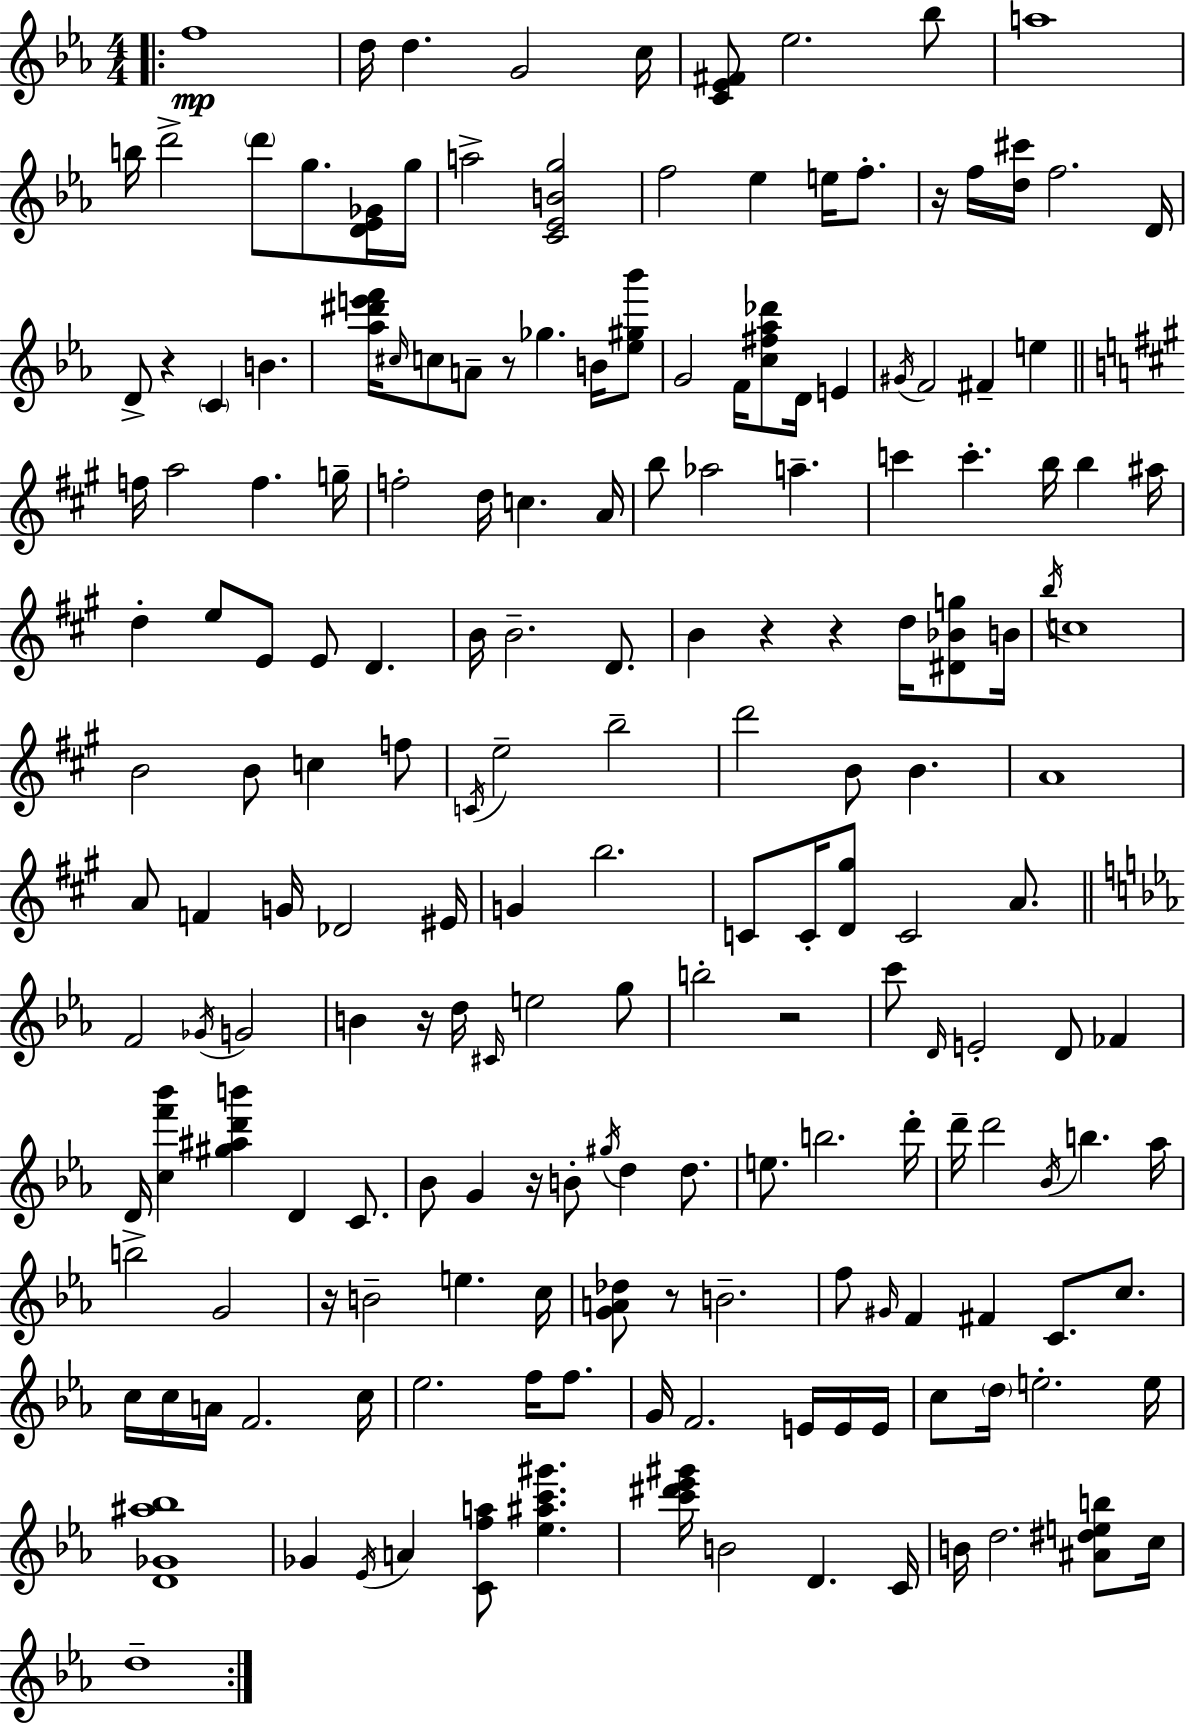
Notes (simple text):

F5/w D5/s D5/q. G4/h C5/s [C4,Eb4,F#4]/e Eb5/h. Bb5/e A5/w B5/s D6/h D6/e G5/e. [D4,Eb4,Gb4]/s G5/s A5/h [C4,Eb4,B4,G5]/h F5/h Eb5/q E5/s F5/e. R/s F5/s [D5,C#6]/s F5/h. D4/s D4/e R/q C4/q B4/q. [Ab5,D#6,E6,F6]/s {C#5/s} C5/e A4/e R/e Gb5/q. B4/s [Eb5,G#5,Bb6]/e G4/h F4/s [C5,F#5,Ab5,Db6]/e D4/s E4/q {G#4/s} F4/h F#4/q E5/q F5/s A5/h F5/q. G5/s F5/h D5/s C5/q. A4/s B5/e Ab5/h A5/q. C6/q C6/q. B5/s B5/q A#5/s D5/q E5/e E4/e E4/e D4/q. B4/s B4/h. D4/e. B4/q R/q R/q D5/s [D#4,Bb4,G5]/e B4/s {B5/s} C5/w B4/h B4/e C5/q F5/e {C4/s} E5/h B5/h D6/h B4/e B4/q. A4/w A4/e F4/q G4/s Db4/h E#4/s G4/q B5/h. C4/e C4/s [D4,G#5]/e C4/h A4/e. F4/h {Gb4/s} G4/h B4/q R/s D5/s {C#4/s} E5/h G5/e B5/h R/h C6/e {D4/s} E4/h D4/e Fb4/q D4/s [C5,F6,Bb6]/q [G#5,A#5,D6,B6]/q D4/q C4/e. Bb4/e G4/q R/s B4/e {G#5/s} D5/q D5/e. E5/e. B5/h. D6/s D6/s D6/h {Bb4/s} B5/q. Ab5/s B5/h G4/h R/s B4/h E5/q. C5/s [G4,A4,Db5]/e R/e B4/h. F5/e {G#4/s} F4/q F#4/q C4/e. C5/e. C5/s C5/s A4/s F4/h. C5/s Eb5/h. F5/s F5/e. G4/s F4/h. E4/s E4/s E4/s C5/e D5/s E5/h. E5/s [D4,Gb4,A#5,Bb5]/w Gb4/q {Eb4/s} A4/q [C4,F5,A5]/e [Eb5,A#5,C6,G#6]/q. [C6,D#6,Eb6,G#6]/s B4/h D4/q. C4/s B4/s D5/h. [A#4,D#5,E5,B5]/e C5/s D5/w